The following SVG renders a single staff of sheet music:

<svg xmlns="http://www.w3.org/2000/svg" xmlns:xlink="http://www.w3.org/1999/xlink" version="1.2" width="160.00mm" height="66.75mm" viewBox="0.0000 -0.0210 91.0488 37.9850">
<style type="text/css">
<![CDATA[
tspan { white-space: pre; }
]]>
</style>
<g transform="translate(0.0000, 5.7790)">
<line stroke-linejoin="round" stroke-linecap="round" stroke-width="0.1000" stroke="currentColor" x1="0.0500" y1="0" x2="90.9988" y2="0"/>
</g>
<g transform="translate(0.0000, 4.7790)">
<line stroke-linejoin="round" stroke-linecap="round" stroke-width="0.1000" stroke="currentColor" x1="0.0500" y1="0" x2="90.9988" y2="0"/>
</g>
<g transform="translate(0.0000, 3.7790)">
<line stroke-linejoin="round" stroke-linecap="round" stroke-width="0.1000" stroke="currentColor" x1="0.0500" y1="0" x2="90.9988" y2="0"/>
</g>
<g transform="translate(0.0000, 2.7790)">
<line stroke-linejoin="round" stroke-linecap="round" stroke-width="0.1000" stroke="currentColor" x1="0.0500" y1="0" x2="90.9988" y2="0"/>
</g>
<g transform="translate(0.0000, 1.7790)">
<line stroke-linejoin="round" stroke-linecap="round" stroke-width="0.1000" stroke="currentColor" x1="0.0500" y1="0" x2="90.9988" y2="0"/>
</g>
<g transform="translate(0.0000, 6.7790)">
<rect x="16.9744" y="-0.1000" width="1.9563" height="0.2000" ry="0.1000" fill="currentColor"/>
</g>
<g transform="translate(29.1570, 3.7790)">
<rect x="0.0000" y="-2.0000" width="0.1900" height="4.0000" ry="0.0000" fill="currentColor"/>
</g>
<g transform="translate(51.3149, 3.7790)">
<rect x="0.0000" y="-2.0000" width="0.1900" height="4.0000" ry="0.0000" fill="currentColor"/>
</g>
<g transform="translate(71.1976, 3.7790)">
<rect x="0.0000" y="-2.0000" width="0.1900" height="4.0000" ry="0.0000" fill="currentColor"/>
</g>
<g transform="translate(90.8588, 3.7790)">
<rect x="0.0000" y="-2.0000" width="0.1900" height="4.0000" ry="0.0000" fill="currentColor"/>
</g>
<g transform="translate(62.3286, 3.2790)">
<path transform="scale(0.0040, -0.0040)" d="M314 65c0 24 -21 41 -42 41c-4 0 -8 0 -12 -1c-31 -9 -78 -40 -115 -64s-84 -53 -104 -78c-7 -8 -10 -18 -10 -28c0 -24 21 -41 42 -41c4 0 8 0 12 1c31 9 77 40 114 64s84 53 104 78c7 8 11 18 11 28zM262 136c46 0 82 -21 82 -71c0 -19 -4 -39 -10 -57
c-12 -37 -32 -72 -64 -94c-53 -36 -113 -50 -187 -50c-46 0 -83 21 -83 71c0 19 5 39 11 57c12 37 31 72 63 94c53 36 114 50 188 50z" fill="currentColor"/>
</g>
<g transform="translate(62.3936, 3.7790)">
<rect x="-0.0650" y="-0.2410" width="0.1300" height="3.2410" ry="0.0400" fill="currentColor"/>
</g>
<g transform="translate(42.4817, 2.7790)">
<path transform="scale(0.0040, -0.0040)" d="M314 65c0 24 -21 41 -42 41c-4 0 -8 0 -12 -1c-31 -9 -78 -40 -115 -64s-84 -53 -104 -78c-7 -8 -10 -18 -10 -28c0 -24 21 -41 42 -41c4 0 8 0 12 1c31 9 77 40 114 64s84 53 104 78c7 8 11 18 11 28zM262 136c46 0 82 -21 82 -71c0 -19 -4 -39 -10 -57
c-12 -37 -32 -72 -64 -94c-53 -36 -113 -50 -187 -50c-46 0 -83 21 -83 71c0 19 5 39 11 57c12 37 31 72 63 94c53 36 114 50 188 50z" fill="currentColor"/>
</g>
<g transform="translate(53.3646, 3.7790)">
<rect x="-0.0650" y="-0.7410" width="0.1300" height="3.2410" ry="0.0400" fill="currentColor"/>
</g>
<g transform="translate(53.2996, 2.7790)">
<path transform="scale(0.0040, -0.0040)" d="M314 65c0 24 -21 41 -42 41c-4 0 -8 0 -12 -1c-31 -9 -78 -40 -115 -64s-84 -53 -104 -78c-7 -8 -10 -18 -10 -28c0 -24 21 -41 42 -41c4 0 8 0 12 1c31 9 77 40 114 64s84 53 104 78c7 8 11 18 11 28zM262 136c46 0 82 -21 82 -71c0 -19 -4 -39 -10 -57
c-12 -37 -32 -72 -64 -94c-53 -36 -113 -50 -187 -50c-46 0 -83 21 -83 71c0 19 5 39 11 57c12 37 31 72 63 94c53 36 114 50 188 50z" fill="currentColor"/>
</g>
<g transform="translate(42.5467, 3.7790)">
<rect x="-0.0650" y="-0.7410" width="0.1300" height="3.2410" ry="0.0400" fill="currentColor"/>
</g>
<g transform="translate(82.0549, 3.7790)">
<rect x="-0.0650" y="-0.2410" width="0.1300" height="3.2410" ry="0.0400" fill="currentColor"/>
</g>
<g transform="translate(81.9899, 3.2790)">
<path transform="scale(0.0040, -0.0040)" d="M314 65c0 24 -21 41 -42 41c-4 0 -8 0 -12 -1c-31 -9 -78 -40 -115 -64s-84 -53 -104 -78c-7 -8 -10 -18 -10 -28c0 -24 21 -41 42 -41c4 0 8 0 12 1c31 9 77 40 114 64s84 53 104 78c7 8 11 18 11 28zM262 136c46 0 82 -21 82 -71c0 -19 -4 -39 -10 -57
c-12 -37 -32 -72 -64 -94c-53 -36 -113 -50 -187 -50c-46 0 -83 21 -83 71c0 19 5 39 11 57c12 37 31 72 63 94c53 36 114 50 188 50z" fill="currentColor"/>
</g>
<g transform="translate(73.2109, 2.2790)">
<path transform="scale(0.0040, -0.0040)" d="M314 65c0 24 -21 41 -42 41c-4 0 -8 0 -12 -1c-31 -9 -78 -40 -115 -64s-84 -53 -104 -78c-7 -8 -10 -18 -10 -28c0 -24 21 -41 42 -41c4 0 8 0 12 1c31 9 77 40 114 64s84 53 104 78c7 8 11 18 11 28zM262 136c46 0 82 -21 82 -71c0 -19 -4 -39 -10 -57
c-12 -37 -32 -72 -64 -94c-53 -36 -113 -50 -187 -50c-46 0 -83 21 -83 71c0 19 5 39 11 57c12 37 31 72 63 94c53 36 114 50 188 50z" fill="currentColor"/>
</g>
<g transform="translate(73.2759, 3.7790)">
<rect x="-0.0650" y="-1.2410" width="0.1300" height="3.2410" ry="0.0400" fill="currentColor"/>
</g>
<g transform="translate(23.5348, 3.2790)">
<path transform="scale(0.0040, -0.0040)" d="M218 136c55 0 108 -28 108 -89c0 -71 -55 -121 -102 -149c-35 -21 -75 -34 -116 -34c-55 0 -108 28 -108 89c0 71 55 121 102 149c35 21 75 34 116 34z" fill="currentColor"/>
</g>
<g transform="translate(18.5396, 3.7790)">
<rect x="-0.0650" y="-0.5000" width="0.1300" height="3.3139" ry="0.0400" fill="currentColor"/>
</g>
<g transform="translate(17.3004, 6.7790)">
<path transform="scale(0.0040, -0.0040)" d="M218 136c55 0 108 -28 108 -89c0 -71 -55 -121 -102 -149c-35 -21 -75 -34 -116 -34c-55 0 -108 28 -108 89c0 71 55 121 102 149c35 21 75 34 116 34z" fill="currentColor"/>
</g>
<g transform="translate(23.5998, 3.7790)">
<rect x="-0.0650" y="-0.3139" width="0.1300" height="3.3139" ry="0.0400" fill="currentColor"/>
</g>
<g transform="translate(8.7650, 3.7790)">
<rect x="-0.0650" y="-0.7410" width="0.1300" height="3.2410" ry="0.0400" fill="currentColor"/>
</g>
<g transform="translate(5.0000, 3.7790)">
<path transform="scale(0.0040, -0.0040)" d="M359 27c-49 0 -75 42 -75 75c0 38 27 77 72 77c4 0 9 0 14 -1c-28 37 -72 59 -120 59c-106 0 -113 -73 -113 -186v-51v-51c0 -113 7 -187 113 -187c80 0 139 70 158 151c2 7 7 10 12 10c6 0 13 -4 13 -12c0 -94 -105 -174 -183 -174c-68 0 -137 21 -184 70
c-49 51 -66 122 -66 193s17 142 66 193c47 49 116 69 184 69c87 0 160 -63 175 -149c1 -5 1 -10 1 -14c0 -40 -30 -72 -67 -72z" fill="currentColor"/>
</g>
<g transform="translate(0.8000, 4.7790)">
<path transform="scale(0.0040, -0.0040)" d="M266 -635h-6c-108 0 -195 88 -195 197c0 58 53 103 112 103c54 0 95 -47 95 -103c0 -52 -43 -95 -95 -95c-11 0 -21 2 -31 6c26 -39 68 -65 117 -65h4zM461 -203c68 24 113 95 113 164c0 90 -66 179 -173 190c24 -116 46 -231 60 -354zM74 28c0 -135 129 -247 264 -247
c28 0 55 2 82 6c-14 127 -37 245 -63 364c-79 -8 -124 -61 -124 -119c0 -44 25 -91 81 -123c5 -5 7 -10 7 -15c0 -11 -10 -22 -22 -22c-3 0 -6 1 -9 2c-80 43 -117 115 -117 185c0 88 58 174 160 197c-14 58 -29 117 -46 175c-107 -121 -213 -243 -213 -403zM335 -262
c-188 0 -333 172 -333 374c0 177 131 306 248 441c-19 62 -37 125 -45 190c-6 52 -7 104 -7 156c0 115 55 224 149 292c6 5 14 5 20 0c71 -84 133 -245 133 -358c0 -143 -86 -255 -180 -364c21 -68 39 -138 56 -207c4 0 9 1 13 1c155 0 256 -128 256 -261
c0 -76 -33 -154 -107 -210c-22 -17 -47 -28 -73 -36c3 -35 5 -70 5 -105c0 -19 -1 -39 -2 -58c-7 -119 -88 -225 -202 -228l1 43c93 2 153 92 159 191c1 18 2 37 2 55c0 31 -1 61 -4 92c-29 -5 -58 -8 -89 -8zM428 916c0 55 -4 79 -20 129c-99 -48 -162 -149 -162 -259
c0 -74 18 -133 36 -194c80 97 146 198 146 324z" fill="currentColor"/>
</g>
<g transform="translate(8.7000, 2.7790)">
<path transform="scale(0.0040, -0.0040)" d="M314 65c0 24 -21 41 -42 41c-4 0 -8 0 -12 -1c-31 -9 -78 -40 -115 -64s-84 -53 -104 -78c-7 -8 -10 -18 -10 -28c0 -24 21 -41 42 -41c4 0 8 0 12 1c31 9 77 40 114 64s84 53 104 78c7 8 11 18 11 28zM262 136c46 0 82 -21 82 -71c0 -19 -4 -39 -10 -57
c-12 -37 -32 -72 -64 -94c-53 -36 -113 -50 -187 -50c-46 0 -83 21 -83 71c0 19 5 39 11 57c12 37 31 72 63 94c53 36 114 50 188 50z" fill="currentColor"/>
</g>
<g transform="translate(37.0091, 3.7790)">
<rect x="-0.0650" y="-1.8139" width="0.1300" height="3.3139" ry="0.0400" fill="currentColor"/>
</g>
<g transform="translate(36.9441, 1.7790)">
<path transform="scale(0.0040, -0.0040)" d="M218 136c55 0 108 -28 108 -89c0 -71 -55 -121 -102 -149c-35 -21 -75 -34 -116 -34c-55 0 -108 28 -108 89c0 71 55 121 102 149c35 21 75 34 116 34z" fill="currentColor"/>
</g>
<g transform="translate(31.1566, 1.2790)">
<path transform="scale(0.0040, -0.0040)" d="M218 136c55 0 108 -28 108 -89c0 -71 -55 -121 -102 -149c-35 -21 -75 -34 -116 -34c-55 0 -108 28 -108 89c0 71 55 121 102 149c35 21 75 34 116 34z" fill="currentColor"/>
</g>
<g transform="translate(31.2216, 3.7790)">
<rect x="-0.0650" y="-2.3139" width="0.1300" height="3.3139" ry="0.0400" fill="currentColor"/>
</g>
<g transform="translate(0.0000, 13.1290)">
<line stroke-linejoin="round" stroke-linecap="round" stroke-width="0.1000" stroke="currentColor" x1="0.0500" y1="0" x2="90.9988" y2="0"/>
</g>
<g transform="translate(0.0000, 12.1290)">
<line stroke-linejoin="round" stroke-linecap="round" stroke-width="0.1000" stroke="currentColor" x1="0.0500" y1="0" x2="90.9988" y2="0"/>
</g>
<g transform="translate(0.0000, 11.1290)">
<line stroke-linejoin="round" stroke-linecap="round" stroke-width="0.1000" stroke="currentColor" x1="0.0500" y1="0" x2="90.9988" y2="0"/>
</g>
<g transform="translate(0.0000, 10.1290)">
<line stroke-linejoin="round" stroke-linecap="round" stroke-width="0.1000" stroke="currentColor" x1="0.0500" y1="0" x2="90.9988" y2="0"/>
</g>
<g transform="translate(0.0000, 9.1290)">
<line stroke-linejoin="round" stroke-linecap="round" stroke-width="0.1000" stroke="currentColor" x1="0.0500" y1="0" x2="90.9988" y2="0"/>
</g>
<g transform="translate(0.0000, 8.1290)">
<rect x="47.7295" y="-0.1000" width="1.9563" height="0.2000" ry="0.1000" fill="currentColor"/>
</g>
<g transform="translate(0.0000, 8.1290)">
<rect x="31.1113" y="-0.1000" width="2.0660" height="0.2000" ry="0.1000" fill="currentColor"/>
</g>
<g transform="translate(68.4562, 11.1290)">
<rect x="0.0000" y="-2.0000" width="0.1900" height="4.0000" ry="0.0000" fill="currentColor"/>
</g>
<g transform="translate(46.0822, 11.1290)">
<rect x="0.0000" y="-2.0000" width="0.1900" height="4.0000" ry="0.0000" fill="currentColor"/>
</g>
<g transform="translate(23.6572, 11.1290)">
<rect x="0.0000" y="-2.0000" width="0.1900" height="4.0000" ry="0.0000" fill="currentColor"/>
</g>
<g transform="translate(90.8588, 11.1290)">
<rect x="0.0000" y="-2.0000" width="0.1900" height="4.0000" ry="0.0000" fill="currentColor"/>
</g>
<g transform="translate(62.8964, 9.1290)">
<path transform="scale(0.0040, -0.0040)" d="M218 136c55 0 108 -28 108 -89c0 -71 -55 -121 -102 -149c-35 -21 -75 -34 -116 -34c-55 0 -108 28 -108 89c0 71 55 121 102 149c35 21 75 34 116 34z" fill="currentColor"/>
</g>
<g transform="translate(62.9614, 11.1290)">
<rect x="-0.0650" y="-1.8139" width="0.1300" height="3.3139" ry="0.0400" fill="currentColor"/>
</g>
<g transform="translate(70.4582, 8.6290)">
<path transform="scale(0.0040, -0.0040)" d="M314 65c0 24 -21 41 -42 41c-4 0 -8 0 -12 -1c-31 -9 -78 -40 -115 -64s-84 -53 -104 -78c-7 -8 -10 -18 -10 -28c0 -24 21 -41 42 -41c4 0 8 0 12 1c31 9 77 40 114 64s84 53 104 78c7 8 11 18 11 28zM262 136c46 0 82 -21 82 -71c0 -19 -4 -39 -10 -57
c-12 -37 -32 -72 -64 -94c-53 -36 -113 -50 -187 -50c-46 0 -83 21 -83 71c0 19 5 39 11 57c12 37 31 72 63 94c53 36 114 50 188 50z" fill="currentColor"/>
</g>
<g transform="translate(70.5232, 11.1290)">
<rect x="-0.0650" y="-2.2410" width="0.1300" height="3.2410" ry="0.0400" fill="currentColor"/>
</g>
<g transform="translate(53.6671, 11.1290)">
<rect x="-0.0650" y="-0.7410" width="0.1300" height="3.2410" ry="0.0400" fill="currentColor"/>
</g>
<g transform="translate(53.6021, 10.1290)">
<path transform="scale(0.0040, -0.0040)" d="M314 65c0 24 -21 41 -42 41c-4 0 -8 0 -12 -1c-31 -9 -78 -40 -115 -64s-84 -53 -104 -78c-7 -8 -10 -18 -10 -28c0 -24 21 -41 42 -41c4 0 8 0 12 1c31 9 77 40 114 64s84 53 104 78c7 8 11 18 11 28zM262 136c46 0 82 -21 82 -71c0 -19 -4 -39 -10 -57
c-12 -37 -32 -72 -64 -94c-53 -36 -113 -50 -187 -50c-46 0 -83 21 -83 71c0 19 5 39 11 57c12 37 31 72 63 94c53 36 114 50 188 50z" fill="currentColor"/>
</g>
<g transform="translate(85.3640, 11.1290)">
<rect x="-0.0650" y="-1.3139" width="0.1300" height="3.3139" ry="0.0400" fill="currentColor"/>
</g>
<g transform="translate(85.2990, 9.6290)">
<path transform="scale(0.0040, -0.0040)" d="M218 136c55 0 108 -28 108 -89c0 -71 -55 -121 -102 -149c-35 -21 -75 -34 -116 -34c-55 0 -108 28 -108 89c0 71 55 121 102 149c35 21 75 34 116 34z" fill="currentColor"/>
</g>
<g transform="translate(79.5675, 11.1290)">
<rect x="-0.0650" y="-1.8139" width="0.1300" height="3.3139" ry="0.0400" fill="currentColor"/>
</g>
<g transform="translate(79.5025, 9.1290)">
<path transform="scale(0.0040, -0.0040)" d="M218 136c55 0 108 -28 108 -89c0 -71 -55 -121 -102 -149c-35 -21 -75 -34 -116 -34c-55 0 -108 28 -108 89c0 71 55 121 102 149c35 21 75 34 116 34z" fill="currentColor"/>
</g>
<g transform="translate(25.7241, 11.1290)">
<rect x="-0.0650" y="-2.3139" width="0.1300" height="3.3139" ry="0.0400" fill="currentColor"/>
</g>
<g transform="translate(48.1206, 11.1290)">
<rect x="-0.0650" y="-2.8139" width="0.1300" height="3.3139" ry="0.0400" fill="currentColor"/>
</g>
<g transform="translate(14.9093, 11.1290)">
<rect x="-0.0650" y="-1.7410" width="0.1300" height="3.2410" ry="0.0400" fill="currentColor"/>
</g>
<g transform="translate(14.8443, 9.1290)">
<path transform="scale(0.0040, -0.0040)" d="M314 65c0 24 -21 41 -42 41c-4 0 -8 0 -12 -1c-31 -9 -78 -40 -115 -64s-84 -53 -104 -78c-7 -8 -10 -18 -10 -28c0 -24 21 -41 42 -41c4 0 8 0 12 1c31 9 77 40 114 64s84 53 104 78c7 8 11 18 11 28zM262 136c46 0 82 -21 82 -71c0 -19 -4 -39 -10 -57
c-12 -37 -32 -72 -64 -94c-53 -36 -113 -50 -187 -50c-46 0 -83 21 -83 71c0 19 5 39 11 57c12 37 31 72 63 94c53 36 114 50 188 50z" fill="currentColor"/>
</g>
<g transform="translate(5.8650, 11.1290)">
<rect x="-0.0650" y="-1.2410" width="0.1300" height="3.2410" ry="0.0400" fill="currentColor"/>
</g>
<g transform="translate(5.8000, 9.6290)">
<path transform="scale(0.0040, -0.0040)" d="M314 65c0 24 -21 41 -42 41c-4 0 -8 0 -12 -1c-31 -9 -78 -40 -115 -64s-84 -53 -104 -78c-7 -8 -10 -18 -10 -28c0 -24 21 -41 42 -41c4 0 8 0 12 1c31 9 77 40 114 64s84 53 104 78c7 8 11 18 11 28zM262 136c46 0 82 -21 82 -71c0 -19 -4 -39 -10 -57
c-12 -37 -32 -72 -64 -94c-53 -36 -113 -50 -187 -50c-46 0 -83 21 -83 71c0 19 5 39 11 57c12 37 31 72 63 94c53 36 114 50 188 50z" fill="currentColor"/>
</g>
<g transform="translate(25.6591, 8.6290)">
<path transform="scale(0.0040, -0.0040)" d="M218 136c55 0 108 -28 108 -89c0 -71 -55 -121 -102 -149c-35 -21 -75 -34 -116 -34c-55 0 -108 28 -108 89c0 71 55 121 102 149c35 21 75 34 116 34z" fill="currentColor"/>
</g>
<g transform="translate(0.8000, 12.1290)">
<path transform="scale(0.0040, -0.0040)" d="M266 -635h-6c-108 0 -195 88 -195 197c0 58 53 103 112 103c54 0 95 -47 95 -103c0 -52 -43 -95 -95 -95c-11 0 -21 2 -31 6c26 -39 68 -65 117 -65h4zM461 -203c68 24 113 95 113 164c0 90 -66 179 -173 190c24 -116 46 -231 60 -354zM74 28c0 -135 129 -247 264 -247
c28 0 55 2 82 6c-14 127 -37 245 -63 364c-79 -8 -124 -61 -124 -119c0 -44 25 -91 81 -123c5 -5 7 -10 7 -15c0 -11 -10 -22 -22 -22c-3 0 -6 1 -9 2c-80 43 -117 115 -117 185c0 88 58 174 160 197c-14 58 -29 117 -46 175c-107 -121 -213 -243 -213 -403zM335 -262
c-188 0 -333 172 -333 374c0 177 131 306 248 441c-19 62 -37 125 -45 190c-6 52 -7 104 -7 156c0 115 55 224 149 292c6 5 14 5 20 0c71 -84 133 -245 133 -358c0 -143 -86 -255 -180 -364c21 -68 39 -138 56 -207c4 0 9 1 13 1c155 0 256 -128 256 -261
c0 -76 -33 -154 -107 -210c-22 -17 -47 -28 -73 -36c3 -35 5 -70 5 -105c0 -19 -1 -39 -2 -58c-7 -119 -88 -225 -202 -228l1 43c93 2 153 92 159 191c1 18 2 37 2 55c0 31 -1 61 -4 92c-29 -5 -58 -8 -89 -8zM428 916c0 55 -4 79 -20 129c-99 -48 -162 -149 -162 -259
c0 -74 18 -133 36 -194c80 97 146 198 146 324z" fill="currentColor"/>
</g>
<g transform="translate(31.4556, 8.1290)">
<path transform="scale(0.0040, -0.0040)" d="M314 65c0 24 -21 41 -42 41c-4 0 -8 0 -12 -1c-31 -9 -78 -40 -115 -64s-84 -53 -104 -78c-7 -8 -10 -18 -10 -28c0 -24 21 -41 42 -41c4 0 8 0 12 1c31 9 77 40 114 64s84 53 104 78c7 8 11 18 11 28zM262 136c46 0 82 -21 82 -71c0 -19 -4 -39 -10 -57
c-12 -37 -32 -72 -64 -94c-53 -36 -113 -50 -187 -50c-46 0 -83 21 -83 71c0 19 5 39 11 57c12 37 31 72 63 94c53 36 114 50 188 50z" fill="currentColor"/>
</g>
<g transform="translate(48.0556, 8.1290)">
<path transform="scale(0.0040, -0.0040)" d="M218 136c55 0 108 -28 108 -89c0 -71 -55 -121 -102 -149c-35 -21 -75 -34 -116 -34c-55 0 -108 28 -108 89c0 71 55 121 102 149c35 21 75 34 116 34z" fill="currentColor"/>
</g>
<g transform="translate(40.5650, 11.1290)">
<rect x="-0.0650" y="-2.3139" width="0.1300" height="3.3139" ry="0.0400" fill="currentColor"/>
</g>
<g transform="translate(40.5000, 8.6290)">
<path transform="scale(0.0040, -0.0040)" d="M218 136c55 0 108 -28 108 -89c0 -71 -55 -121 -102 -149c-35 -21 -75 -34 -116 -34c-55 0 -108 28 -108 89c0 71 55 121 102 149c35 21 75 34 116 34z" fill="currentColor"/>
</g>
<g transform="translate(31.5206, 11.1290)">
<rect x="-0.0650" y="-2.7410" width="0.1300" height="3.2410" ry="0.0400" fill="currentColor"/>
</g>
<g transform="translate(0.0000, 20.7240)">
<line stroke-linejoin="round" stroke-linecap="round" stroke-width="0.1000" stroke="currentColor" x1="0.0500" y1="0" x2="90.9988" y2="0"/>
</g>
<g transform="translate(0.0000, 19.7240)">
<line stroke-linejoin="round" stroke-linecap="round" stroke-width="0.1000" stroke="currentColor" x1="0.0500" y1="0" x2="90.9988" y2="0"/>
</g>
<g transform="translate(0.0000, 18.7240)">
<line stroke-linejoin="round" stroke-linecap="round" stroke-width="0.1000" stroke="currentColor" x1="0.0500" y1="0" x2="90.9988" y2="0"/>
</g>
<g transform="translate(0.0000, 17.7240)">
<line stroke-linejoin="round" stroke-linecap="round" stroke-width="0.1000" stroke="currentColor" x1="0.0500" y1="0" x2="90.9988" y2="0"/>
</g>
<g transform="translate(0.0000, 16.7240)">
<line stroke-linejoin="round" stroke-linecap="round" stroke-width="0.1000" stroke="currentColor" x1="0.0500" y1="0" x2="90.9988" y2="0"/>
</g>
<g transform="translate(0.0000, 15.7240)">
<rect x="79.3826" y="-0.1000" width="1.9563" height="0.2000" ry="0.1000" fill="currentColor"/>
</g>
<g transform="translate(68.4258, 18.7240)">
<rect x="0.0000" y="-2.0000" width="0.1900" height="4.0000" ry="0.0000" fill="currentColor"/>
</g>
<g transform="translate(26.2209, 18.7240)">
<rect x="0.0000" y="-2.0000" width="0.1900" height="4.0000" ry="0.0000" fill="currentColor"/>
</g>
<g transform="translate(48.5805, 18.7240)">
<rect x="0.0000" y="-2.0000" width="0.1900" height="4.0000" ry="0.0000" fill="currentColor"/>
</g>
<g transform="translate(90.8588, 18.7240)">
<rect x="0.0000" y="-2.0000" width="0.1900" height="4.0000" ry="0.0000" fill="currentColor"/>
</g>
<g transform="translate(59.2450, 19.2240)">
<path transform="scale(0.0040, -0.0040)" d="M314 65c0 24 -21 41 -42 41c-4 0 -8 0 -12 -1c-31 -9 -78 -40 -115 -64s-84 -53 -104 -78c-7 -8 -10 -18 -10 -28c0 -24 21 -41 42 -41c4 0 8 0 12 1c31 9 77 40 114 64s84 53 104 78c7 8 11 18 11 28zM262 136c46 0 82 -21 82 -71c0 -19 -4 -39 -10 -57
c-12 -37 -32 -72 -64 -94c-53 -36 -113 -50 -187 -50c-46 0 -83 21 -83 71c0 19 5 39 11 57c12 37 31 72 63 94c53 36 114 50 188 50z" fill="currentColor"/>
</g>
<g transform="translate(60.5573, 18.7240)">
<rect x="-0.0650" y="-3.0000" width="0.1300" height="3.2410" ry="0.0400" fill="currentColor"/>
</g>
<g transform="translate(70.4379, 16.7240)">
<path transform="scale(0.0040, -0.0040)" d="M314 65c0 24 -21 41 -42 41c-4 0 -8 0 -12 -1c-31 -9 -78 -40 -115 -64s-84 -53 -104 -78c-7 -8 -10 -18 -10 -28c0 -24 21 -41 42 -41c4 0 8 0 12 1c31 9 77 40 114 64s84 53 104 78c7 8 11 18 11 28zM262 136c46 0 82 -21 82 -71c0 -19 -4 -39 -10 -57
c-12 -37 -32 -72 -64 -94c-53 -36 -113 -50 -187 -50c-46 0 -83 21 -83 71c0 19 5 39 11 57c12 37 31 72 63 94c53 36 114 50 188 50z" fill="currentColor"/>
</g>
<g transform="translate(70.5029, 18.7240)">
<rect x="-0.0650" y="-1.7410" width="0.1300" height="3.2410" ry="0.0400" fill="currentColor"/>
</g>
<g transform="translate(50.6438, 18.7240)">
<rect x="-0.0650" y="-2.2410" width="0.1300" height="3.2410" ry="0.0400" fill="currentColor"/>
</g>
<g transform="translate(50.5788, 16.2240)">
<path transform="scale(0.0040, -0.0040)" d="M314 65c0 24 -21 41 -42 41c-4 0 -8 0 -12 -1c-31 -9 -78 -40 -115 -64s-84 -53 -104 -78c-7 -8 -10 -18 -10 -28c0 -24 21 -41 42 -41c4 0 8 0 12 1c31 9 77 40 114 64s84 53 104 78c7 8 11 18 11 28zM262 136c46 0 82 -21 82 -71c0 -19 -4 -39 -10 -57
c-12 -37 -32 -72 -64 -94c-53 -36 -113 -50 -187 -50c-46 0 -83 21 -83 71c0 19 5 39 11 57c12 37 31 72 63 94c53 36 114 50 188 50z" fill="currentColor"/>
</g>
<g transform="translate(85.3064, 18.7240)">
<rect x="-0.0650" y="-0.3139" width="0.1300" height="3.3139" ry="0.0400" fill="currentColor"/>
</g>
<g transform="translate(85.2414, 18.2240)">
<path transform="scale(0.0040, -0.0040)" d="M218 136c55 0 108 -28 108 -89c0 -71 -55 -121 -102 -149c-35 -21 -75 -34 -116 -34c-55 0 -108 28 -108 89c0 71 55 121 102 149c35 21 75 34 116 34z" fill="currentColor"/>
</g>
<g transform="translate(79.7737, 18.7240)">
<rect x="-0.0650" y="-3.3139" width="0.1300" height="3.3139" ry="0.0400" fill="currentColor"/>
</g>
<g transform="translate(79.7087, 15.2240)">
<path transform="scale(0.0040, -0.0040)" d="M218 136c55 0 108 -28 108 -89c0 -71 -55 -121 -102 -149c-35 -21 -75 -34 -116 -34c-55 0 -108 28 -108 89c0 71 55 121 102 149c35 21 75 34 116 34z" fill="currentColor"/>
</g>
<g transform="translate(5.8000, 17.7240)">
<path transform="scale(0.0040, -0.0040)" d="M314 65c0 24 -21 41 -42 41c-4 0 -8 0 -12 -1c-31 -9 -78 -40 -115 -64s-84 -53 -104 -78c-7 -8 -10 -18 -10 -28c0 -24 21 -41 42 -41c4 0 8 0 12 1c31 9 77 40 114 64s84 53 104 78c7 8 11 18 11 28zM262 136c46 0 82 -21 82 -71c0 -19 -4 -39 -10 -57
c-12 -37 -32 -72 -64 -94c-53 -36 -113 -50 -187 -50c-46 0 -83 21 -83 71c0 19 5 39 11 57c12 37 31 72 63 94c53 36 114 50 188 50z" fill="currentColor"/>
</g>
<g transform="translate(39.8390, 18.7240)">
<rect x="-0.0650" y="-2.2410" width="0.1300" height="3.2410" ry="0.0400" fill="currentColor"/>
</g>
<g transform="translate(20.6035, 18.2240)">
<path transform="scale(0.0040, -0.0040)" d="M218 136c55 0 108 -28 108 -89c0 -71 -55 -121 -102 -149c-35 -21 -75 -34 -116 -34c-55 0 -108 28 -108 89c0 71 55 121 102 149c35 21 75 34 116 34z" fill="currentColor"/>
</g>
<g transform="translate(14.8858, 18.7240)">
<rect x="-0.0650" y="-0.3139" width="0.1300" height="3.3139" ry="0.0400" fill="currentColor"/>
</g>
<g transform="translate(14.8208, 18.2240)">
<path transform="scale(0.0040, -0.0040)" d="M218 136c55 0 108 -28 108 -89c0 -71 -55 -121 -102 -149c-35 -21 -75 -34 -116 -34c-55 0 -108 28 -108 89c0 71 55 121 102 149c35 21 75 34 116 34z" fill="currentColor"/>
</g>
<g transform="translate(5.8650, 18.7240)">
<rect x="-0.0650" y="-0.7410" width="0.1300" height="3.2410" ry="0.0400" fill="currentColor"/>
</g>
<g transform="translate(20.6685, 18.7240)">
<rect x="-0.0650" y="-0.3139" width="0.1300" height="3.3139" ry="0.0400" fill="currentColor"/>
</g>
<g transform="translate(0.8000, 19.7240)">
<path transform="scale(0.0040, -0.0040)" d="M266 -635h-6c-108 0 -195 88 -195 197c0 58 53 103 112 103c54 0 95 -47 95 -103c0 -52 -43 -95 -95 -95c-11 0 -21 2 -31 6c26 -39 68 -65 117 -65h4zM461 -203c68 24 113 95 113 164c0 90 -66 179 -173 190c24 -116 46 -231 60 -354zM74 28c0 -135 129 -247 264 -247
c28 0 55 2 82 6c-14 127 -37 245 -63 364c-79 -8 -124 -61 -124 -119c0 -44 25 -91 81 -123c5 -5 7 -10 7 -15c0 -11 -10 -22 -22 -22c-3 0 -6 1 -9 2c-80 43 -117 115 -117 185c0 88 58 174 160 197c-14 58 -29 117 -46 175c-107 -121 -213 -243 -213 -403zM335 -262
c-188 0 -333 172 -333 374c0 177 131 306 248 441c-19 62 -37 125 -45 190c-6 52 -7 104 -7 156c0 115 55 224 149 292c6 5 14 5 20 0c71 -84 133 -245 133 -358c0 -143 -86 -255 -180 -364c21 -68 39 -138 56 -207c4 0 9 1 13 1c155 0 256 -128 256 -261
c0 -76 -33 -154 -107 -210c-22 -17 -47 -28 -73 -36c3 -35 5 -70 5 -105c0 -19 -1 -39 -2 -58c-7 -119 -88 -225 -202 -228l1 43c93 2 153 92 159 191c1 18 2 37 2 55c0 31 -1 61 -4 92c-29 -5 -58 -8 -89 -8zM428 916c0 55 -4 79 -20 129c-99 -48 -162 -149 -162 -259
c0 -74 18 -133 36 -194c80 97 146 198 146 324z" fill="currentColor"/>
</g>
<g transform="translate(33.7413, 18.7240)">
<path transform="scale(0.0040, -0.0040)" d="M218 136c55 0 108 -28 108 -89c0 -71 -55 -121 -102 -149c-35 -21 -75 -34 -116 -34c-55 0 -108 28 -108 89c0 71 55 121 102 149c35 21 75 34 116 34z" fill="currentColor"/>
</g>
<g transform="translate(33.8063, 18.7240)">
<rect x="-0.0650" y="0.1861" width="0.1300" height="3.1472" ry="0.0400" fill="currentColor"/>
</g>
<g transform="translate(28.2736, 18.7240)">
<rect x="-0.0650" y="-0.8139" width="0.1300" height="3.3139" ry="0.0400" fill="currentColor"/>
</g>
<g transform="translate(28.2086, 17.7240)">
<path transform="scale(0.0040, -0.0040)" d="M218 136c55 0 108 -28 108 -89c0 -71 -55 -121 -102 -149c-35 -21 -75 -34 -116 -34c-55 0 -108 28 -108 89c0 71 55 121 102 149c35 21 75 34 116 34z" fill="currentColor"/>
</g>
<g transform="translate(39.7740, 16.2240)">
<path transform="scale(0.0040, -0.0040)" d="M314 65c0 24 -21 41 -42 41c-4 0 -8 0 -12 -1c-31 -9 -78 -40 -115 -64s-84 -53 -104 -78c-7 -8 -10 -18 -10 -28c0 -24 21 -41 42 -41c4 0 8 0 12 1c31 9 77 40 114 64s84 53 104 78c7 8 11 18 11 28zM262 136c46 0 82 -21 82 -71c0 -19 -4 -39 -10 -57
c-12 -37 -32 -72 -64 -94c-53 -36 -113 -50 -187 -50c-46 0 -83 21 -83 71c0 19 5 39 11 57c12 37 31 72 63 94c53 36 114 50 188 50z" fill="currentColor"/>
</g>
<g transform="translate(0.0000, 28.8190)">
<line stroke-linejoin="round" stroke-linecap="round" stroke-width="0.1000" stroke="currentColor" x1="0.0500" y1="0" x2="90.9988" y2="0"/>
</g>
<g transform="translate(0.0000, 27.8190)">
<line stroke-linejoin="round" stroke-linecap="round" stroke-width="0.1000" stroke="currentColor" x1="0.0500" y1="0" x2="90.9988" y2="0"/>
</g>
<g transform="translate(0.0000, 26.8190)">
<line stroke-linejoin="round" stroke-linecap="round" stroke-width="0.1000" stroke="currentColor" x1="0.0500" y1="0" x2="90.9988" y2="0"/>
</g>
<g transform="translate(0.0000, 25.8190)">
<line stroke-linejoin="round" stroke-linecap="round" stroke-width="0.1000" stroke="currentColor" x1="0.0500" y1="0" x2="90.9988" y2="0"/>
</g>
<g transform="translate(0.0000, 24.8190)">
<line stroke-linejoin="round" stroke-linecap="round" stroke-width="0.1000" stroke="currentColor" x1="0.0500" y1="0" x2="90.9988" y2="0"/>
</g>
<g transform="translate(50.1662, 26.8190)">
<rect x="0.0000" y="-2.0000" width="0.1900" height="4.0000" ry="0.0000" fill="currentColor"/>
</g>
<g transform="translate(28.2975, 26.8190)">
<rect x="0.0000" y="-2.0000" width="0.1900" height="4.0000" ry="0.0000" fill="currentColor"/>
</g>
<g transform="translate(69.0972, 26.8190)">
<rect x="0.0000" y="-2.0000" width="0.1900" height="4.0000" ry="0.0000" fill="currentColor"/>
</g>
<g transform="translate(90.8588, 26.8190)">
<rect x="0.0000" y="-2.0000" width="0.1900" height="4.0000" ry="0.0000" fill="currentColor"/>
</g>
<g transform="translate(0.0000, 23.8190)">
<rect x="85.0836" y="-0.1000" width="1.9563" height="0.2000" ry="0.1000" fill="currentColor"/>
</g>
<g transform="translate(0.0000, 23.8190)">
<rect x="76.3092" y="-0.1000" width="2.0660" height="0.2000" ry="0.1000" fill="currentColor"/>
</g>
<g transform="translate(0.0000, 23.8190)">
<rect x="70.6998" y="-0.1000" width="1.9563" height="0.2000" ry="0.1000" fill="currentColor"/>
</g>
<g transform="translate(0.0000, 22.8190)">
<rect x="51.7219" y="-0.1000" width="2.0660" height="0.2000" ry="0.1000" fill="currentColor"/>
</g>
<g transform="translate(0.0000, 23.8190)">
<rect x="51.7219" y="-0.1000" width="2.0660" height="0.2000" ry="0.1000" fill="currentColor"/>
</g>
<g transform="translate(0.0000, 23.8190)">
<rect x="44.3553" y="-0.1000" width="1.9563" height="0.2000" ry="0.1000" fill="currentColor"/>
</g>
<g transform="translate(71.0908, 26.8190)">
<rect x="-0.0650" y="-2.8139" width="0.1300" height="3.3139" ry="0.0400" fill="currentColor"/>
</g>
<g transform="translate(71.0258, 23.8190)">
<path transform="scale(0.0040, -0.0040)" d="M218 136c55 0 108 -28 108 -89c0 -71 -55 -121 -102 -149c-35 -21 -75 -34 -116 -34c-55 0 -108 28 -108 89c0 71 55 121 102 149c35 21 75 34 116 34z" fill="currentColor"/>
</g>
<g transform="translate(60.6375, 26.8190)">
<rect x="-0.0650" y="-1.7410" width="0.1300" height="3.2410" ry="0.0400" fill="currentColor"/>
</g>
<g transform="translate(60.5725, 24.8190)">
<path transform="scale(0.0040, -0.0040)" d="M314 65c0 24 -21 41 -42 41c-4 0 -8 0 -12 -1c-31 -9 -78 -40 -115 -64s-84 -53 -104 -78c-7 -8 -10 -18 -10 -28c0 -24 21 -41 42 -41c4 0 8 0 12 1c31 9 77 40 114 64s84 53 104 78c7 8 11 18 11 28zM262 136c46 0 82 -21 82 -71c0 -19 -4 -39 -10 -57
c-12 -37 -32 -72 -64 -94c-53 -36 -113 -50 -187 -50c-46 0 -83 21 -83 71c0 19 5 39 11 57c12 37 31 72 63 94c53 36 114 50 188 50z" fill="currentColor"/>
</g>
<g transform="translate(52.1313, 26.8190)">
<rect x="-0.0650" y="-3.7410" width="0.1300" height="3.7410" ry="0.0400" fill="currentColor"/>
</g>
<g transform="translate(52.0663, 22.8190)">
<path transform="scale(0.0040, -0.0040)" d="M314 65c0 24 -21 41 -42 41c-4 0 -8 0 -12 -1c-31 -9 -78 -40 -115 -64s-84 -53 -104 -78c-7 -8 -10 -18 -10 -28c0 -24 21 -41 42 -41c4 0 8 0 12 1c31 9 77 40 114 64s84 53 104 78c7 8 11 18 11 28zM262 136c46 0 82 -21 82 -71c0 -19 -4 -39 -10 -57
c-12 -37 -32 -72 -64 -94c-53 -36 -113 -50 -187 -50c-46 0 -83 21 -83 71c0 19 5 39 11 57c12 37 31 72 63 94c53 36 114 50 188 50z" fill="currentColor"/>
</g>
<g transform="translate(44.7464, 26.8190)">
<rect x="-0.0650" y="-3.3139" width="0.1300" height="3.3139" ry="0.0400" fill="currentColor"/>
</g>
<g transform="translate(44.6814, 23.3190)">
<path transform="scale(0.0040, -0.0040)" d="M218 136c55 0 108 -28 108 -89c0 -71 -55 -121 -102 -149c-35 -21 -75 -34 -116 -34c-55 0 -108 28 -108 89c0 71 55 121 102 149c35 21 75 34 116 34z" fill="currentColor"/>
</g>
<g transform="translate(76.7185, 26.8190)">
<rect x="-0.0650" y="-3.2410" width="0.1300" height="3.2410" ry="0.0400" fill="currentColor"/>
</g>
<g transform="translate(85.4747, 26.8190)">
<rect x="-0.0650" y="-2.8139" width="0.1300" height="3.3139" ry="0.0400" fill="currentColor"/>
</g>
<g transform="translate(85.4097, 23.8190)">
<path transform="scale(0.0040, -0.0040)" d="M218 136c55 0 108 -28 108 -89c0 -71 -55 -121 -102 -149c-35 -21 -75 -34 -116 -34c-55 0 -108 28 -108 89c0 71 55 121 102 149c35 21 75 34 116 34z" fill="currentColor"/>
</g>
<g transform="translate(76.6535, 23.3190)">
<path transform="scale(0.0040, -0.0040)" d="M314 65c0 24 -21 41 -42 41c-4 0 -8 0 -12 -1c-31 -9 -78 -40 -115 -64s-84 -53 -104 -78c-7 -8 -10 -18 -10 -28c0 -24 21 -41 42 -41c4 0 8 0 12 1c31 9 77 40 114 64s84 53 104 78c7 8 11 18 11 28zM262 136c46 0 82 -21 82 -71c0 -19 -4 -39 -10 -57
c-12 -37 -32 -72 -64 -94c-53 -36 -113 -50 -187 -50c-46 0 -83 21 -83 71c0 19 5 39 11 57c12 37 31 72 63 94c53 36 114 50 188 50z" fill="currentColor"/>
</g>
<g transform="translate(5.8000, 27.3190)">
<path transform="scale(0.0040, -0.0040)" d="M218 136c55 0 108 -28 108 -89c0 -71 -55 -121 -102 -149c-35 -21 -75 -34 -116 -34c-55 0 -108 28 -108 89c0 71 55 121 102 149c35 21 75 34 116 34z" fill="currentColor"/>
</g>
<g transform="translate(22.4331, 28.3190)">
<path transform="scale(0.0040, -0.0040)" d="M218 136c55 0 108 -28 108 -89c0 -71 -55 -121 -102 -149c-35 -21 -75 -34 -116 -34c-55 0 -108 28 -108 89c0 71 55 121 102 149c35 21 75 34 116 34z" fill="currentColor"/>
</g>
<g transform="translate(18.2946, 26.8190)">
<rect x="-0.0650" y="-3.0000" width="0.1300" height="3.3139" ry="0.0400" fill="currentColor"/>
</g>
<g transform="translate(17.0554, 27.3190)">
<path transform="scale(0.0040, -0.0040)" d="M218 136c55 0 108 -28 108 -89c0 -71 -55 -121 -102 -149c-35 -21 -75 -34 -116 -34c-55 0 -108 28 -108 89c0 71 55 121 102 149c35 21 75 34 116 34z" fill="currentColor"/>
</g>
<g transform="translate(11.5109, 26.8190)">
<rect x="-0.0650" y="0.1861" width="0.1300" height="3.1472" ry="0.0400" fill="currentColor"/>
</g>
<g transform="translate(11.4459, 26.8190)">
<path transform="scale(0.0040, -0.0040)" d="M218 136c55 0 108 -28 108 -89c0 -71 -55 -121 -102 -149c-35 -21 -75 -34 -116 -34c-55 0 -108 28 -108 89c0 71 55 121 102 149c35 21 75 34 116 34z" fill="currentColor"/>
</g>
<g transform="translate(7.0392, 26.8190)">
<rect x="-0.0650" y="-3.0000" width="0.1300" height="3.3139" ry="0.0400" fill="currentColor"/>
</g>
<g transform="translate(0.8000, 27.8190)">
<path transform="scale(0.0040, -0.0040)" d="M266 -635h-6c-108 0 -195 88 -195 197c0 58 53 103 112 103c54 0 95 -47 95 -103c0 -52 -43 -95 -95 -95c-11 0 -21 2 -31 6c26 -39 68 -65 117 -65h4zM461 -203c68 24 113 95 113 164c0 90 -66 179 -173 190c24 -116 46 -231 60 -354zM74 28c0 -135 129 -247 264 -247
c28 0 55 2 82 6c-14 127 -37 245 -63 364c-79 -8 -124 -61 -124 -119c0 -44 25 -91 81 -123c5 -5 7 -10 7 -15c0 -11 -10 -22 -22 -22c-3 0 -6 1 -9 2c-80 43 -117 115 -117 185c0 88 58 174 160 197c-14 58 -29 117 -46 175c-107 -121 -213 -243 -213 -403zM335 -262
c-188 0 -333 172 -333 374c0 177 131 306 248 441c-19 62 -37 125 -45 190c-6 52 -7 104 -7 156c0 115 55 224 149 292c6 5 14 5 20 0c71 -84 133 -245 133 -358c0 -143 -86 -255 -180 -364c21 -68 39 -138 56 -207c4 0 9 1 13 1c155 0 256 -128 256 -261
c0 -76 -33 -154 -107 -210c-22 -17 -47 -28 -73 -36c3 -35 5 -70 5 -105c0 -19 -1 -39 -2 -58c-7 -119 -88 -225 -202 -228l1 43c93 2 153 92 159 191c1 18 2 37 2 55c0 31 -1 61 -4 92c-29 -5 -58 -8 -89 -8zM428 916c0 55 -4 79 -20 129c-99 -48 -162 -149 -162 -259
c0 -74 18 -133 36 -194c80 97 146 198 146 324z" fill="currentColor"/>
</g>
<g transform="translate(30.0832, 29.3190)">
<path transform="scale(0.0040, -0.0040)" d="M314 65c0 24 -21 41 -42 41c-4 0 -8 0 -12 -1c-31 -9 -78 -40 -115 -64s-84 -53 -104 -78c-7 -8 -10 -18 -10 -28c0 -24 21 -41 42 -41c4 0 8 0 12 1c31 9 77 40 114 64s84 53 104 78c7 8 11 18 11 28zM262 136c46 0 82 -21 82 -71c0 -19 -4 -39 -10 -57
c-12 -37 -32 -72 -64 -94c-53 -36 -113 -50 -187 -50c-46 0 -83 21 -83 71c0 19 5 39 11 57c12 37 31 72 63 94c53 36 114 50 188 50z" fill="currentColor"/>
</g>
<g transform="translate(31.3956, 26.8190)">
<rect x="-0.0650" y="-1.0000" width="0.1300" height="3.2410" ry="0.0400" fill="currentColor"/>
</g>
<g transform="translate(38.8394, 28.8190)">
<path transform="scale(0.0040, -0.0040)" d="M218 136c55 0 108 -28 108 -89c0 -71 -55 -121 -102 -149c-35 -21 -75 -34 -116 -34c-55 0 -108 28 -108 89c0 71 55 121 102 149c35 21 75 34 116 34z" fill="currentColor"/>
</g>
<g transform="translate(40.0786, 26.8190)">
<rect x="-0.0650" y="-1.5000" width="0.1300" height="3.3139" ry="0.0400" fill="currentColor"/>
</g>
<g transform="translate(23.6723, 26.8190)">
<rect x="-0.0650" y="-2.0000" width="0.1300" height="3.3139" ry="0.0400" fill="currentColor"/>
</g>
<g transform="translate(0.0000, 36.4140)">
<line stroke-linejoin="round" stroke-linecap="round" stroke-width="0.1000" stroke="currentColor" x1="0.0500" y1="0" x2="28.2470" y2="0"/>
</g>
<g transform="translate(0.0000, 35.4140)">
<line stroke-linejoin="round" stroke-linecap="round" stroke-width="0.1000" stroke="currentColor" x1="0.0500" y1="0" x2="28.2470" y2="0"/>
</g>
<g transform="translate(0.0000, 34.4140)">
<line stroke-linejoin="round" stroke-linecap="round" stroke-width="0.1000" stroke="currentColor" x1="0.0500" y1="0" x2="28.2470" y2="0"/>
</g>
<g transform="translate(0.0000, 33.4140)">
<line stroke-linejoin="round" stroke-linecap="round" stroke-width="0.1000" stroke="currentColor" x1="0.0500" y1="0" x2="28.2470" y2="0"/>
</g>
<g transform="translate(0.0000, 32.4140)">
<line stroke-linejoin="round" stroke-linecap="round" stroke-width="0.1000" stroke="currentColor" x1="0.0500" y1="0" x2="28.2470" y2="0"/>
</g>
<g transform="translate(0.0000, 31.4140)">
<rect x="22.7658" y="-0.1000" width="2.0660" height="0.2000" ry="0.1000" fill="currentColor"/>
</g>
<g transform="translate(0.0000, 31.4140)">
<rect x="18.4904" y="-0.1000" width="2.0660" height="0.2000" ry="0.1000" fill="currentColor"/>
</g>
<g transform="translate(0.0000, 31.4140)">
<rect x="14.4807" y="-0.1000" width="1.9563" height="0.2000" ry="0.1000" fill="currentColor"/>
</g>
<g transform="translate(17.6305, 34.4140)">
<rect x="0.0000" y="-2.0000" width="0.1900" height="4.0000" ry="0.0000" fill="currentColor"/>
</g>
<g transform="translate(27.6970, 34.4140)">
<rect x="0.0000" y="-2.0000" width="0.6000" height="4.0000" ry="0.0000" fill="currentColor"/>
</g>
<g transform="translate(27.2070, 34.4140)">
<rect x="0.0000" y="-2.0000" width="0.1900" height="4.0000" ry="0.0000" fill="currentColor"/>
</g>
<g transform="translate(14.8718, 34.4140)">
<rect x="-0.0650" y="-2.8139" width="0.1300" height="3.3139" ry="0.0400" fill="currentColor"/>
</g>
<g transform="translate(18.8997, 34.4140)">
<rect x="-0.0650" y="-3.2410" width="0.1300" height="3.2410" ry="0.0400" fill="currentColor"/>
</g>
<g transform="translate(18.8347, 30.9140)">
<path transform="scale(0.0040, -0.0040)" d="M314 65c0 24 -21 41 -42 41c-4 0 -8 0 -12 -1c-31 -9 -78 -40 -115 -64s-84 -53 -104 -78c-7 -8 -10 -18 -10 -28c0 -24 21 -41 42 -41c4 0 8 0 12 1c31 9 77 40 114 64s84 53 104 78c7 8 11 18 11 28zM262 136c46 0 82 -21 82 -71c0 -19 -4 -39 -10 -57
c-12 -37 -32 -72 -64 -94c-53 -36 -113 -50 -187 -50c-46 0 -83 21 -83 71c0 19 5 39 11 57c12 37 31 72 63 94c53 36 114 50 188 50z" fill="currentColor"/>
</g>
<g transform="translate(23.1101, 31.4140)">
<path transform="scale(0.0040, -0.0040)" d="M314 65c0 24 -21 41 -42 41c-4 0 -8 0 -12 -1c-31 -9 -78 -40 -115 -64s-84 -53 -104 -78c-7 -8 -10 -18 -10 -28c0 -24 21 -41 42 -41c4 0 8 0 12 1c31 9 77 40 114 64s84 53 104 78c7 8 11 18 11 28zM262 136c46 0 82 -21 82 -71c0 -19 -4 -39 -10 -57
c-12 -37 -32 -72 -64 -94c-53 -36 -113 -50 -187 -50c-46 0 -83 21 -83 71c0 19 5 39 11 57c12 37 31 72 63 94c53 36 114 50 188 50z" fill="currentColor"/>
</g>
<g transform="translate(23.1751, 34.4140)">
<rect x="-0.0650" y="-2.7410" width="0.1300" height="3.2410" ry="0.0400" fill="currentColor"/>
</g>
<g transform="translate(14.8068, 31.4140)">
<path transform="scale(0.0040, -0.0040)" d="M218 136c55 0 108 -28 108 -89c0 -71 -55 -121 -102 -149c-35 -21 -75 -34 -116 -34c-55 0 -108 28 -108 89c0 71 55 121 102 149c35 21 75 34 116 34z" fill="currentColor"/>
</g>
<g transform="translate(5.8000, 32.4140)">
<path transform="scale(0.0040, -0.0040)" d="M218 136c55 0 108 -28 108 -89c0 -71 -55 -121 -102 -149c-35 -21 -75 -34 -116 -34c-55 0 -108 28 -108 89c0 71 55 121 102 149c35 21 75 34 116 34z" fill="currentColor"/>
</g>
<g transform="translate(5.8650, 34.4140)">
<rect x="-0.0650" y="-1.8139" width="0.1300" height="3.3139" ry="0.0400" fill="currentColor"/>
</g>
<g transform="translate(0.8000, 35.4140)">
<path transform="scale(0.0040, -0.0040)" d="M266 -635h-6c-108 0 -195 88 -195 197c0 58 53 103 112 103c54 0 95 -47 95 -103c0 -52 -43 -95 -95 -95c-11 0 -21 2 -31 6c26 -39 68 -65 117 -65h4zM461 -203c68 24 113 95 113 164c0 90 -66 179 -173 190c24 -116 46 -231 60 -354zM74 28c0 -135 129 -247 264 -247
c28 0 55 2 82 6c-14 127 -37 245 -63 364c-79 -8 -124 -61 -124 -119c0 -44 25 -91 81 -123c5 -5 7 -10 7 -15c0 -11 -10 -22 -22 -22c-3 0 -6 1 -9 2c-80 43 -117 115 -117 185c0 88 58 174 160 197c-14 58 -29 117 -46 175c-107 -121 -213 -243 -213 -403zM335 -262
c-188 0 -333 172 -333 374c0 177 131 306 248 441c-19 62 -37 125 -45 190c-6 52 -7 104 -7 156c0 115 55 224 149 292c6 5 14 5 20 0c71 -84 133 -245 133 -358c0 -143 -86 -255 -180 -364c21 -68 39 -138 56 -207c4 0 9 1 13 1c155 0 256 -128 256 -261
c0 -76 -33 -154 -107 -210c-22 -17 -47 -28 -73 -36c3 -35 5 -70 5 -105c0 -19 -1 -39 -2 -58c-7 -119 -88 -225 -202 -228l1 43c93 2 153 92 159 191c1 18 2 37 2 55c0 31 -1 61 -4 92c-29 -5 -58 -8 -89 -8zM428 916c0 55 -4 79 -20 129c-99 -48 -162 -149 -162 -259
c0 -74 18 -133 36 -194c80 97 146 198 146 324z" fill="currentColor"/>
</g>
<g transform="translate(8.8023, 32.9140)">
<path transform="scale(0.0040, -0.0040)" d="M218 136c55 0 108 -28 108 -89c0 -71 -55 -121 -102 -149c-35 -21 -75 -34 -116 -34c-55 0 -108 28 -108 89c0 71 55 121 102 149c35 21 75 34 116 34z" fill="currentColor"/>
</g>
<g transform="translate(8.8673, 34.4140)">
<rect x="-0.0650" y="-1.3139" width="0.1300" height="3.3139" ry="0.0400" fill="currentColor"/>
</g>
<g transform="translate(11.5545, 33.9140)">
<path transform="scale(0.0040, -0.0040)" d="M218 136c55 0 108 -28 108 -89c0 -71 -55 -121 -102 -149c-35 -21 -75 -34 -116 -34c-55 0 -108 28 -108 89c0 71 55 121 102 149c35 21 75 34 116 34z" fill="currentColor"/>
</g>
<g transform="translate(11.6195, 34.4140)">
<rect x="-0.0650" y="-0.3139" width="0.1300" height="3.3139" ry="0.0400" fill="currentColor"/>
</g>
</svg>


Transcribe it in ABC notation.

X:1
T:
M:C
L:1/8
K:C
d4 C2 c2 | g2 f2 d4 | d4 c4 | e4 c4 |
e4 f4 | g2 a4 g2 | a2 d4 f2 | g4 f2 e2 |
d4 c2 c2 | d2 B2 g4 | g4 A4 | f4 b2 c2 |
A2 B2 A2 F2 | D4 E2 b2 | c'4 f4 | a2 b4 a2 |
f2 e2 c2 a2 | b4 a4 |]